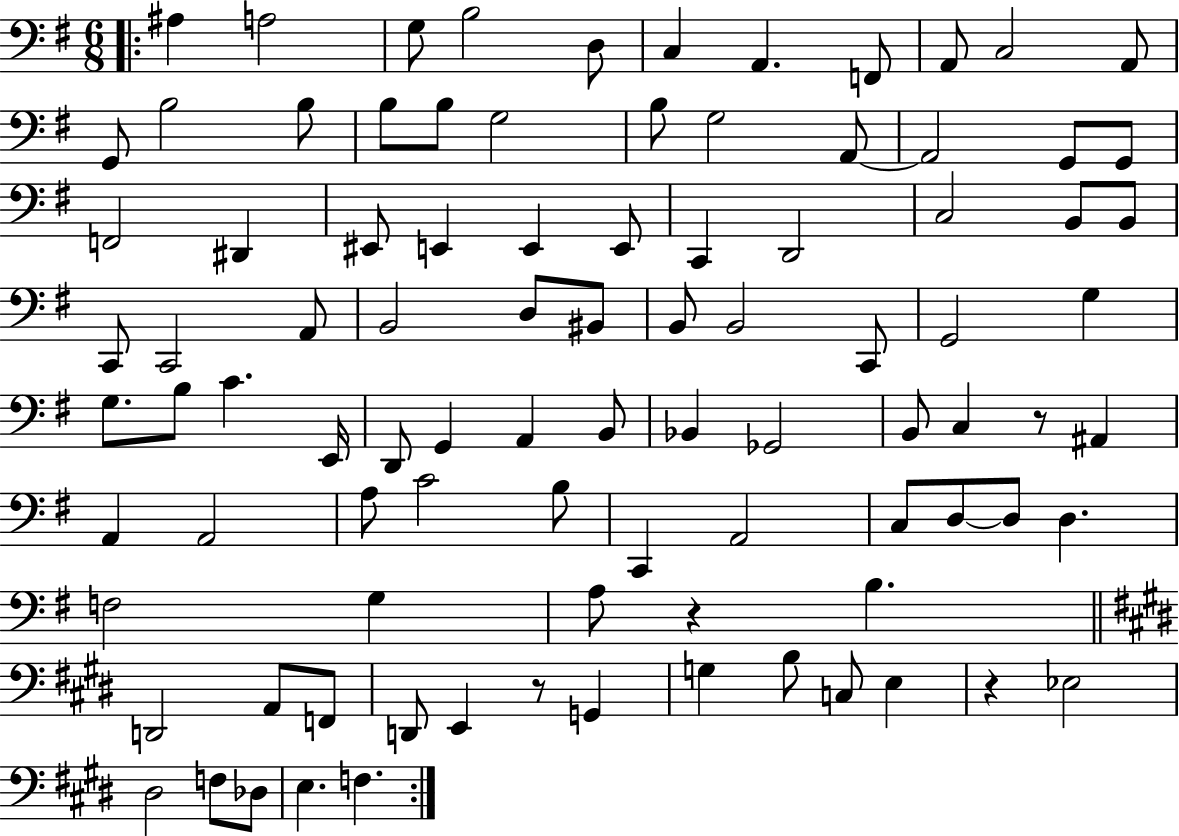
A#3/q A3/h G3/e B3/h D3/e C3/q A2/q. F2/e A2/e C3/h A2/e G2/e B3/h B3/e B3/e B3/e G3/h B3/e G3/h A2/e A2/h G2/e G2/e F2/h D#2/q E#2/e E2/q E2/q E2/e C2/q D2/h C3/h B2/e B2/e C2/e C2/h A2/e B2/h D3/e B#2/e B2/e B2/h C2/e G2/h G3/q G3/e. B3/e C4/q. E2/s D2/e G2/q A2/q B2/e Bb2/q Gb2/h B2/e C3/q R/e A#2/q A2/q A2/h A3/e C4/h B3/e C2/q A2/h C3/e D3/e D3/e D3/q. F3/h G3/q A3/e R/q B3/q. D2/h A2/e F2/e D2/e E2/q R/e G2/q G3/q B3/e C3/e E3/q R/q Eb3/h D#3/h F3/e Db3/e E3/q. F3/q.